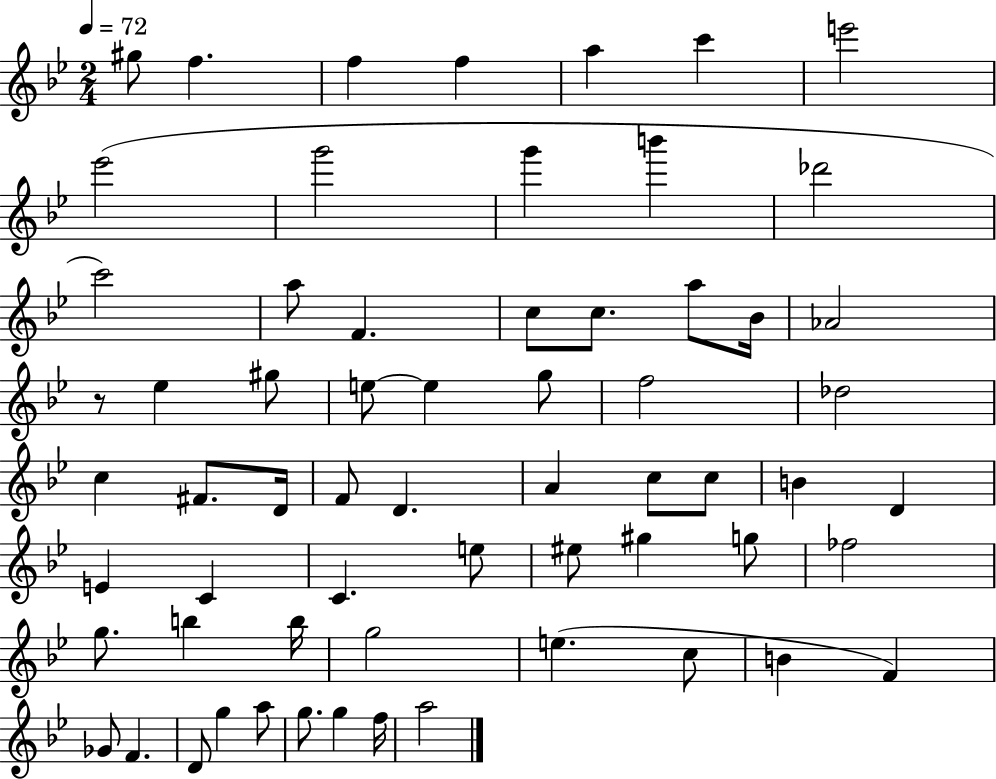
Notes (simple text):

G#5/e F5/q. F5/q F5/q A5/q C6/q E6/h Eb6/h G6/h G6/q B6/q Db6/h C6/h A5/e F4/q. C5/e C5/e. A5/e Bb4/s Ab4/h R/e Eb5/q G#5/e E5/e E5/q G5/e F5/h Db5/h C5/q F#4/e. D4/s F4/e D4/q. A4/q C5/e C5/e B4/q D4/q E4/q C4/q C4/q. E5/e E#5/e G#5/q G5/e Fb5/h G5/e. B5/q B5/s G5/h E5/q. C5/e B4/q F4/q Gb4/e F4/q. D4/e G5/q A5/e G5/e. G5/q F5/s A5/h